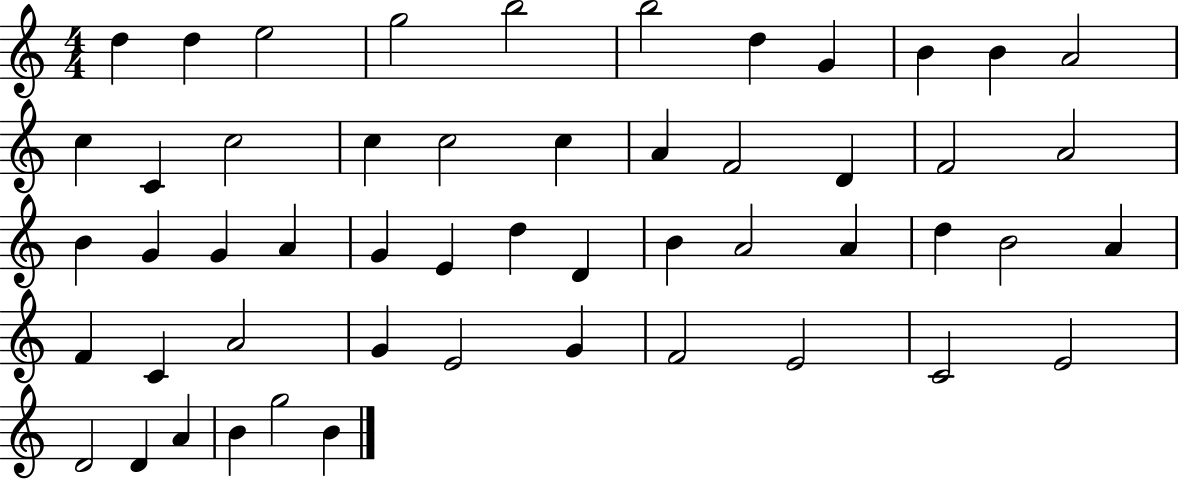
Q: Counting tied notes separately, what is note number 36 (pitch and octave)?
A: A4